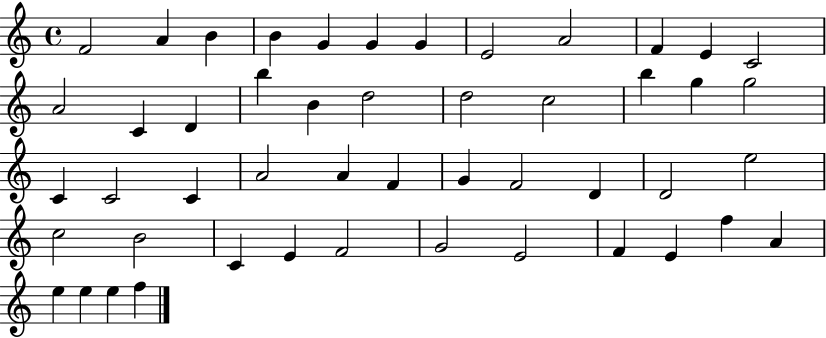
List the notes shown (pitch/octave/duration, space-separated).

F4/h A4/q B4/q B4/q G4/q G4/q G4/q E4/h A4/h F4/q E4/q C4/h A4/h C4/q D4/q B5/q B4/q D5/h D5/h C5/h B5/q G5/q G5/h C4/q C4/h C4/q A4/h A4/q F4/q G4/q F4/h D4/q D4/h E5/h C5/h B4/h C4/q E4/q F4/h G4/h E4/h F4/q E4/q F5/q A4/q E5/q E5/q E5/q F5/q